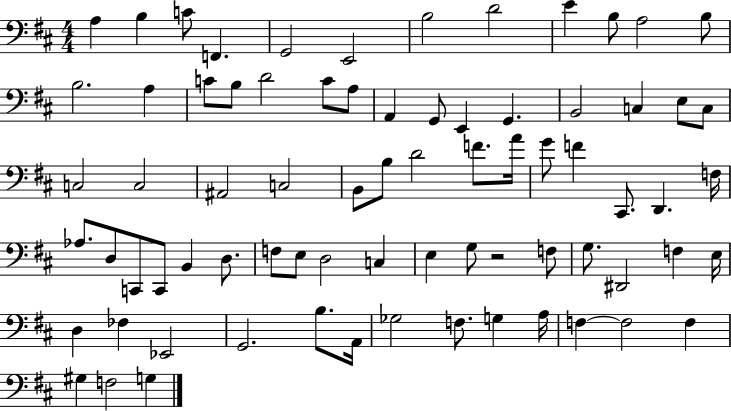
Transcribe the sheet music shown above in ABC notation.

X:1
T:
M:4/4
L:1/8
K:D clef=bass
A,2 B,2 =C =F,,3 | G,,4 E,,4 | B,4 D4 | E2 B, A,4 B, |
B,6 A,2 | =C B, D4 =C A, | A,,2 G,, E,,2 G,,3 | B,,4 =C,2 E, =C, |
=C,4 =C,4 | ^A,,4 =C,4 | B,, B, D4 =F3/2 A/2 | G =F2 C,,3/2 D,,3 =F,/2 |
_A,3/2 D, =C,, =C,, B,,2 D,3/2 | =F, E, D,4 =C,2 | E,2 G, z4 =F, | G,3/2 ^D,,4 =F,2 E,/2 |
D,2 _F,2 _E,,4 | G,,6 B,3/2 A,,/2 | _G,4 =F,3/2 =G,2 A,/2 | =F,2- =F,4 =F,2 |
^G,2 =F,4 =G,2 |]